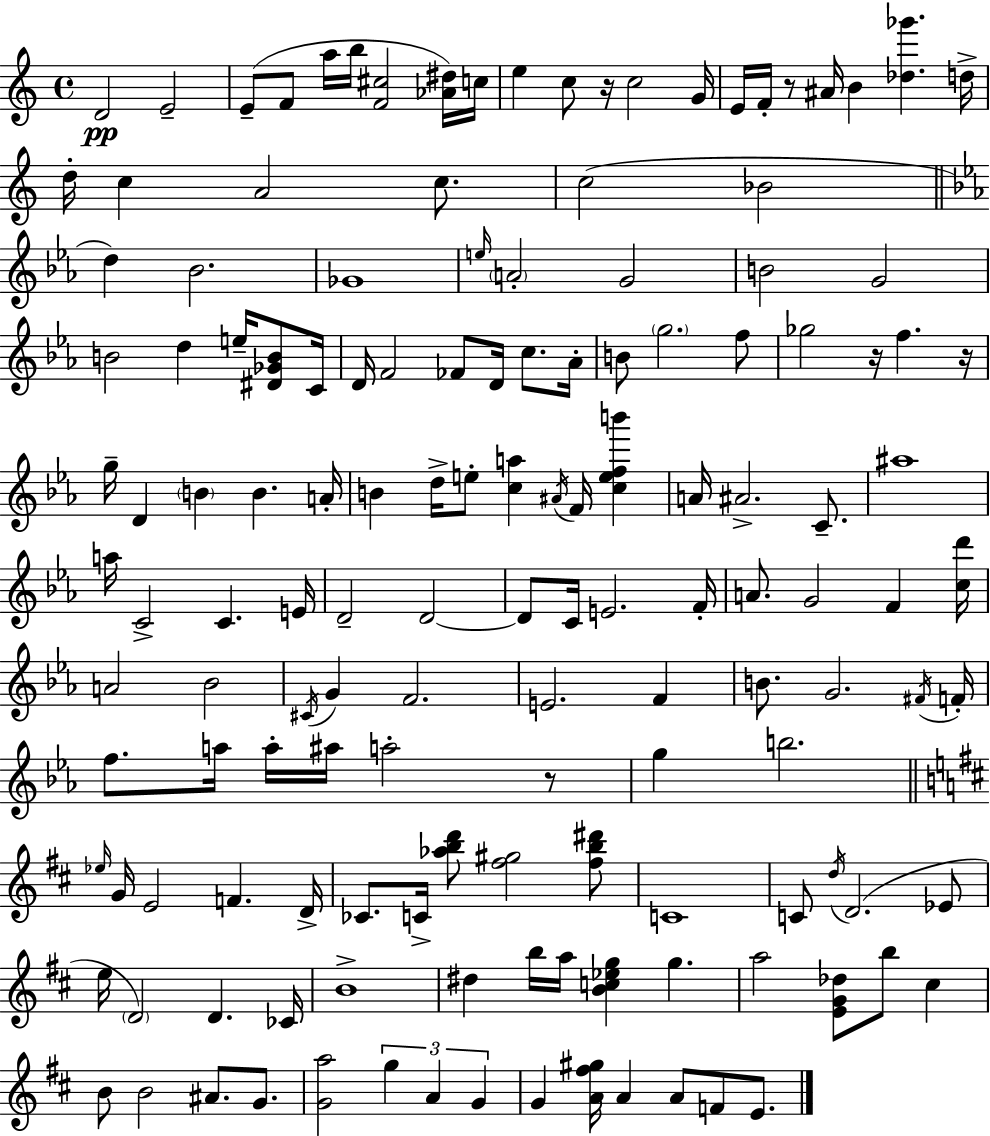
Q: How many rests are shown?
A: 5